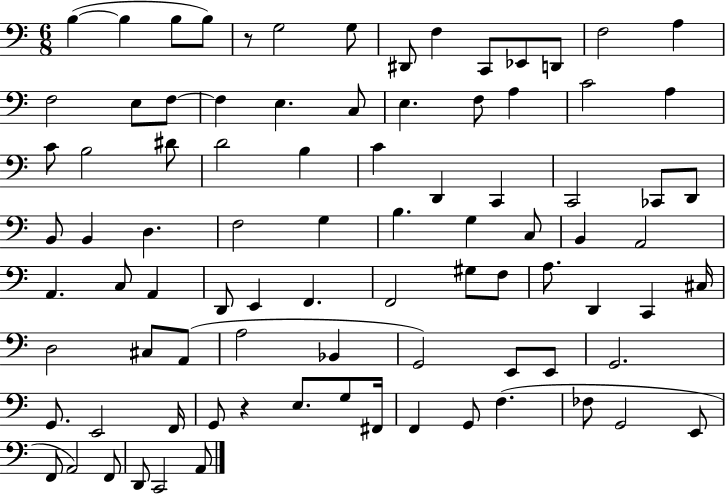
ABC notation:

X:1
T:
M:6/8
L:1/8
K:C clef=bass
(B,2- B,2 B, B,) | z G,4 G, | ^D,, F,2 C,, _E,, =D,, | F,4 A,2 |
F,4 E, F,- | F,2 E,3 C, | E,3 F, A,2 | C4 A,2 |
C B,4 ^D | D4 B,2 | C2 D,,2 C,,2 | C,,4 _C,, D,, |
B,, B,,2 D,3 | F,4 G,2 | B,3 G,2 C, | B,,2 A,,4 |
A,,3 C, A,,2 | D,, E,,2 F,,3 | F,,4 ^G, F, | A,3/2 D,,2 C,,2 ^C,/2 |
D,4 ^C, (A,, | A,4 _B,,2 | G,,4) E,, E,, | G,,6 |
G,,3/2 E,,4 F,,/2 | G,, z2 E,3/2 G, ^F,,/2 | F,,2 G,, (F,3 | _F, G,,4 E,, |
F,, A,,4) F,, | D,, C,,4 A,, |]